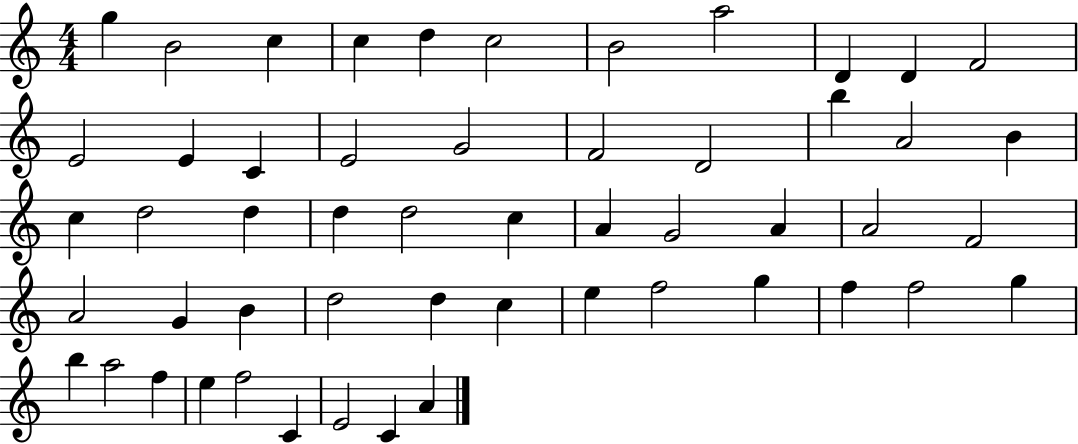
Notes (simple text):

G5/q B4/h C5/q C5/q D5/q C5/h B4/h A5/h D4/q D4/q F4/h E4/h E4/q C4/q E4/h G4/h F4/h D4/h B5/q A4/h B4/q C5/q D5/h D5/q D5/q D5/h C5/q A4/q G4/h A4/q A4/h F4/h A4/h G4/q B4/q D5/h D5/q C5/q E5/q F5/h G5/q F5/q F5/h G5/q B5/q A5/h F5/q E5/q F5/h C4/q E4/h C4/q A4/q